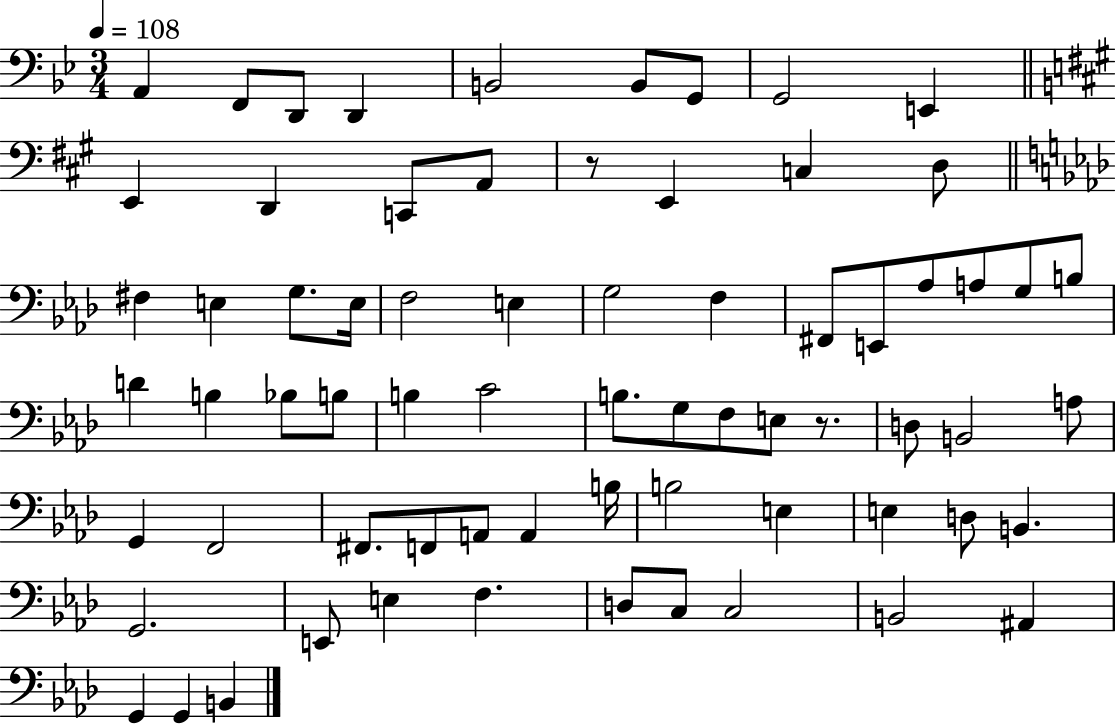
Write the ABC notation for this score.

X:1
T:
M:3/4
L:1/8
Q:1/4=108
K:Bb clef=bass
A,,2 F,, D,, D,,2 | =B,,4 =B,, G,, | G,,4 =E,,2 ||
K:A clef=bass
E,,2 D,,2 =C,, A,, | z E,,2 =C,2 D, ||
K:Ab clef=bass
^F,2 =E,2 G,3/2 =E,/2 | F,4 =E,2 | G,4 F,2 | ^F,, =E,, A, =A, G, =B, |
=D2 =B,2 _B, =B, | =B,2 C4 | =B,3/2 G, F, =E, z3/2 | =D, =B,,4 =A, |
G,,2 F,,4 | ^F,,3/2 =F,, =A,, =A,,2 =B,/2 | =B,4 =E,2 | =E,2 =D, =B,,3 |
G,,6 | =E,, =E,2 F,3 | =D, C, C,4 | =B,,4 ^A,,2 |
G,,2 G,,2 =B,,2 |]